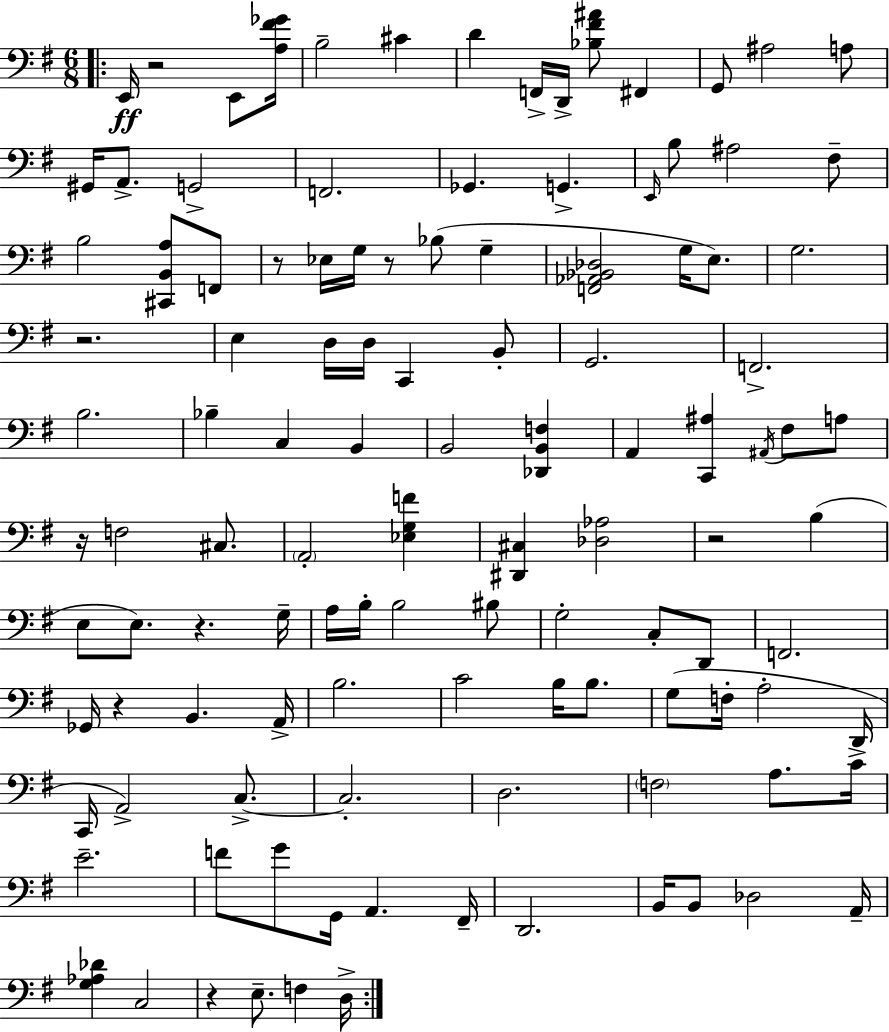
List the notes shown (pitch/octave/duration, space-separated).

E2/s R/h E2/e [A3,F#4,Gb4]/s B3/h C#4/q D4/q F2/s D2/s [Bb3,F#4,A#4]/e F#2/q G2/e A#3/h A3/e G#2/s A2/e. G2/h F2/h. Gb2/q. G2/q. {E2/s} B3/e A#3/h F#3/e B3/h [C#2,B2,A3]/e F2/e R/e Eb3/s G3/s R/e Bb3/e G3/q [F2,Ab2,Bb2,Db3]/h G3/s E3/e. G3/h. R/h. E3/q D3/s D3/s C2/q B2/e G2/h. F2/h. B3/h. Bb3/q C3/q B2/q B2/h [Db2,B2,F3]/q A2/q [C2,A#3]/q {A#2/s} F#3/e A3/e R/s F3/h C#3/e. A2/h [Eb3,G3,F4]/q [D#2,C#3]/q [Db3,Ab3]/h R/h B3/q E3/e E3/e. R/q. G3/s A3/s B3/s B3/h B#3/e G3/h C3/e D2/e F2/h. Gb2/s R/q B2/q. A2/s B3/h. C4/h B3/s B3/e. G3/e F3/s A3/h D2/s C2/s A2/h C3/e. C3/h. D3/h. F3/h A3/e. C4/s E4/h. F4/e G4/e G2/s A2/q. F#2/s D2/h. B2/s B2/e Db3/h A2/s [G3,Ab3,Db4]/q C3/h R/q E3/e. F3/q D3/s